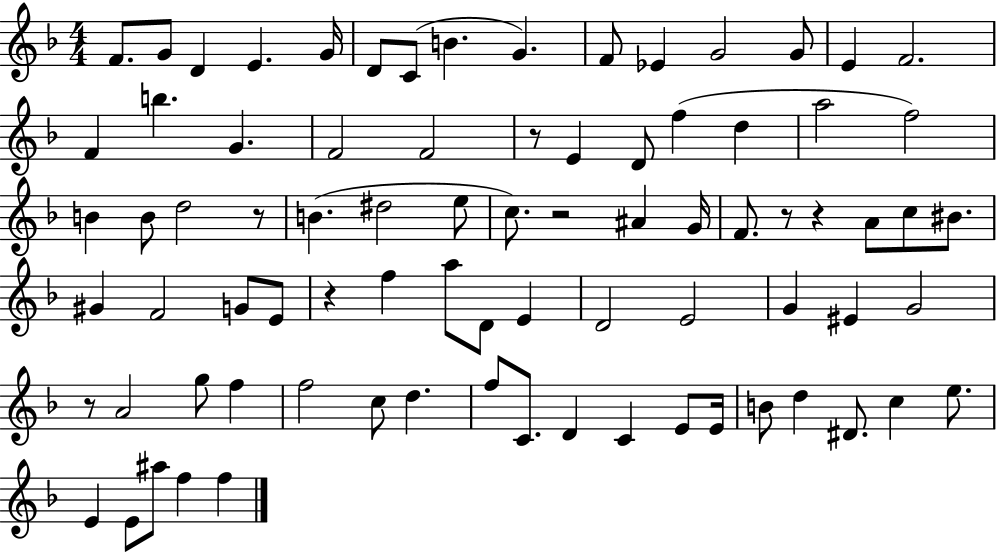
{
  \clef treble
  \numericTimeSignature
  \time 4/4
  \key f \major
  f'8. g'8 d'4 e'4. g'16 | d'8 c'8( b'4. g'4.) | f'8 ees'4 g'2 g'8 | e'4 f'2. | \break f'4 b''4. g'4. | f'2 f'2 | r8 e'4 d'8 f''4( d''4 | a''2 f''2) | \break b'4 b'8 d''2 r8 | b'4.( dis''2 e''8 | c''8.) r2 ais'4 g'16 | f'8. r8 r4 a'8 c''8 bis'8. | \break gis'4 f'2 g'8 e'8 | r4 f''4 a''8 d'8 e'4 | d'2 e'2 | g'4 eis'4 g'2 | \break r8 a'2 g''8 f''4 | f''2 c''8 d''4. | f''8 c'8. d'4 c'4 e'8 e'16 | b'8 d''4 dis'8. c''4 e''8. | \break e'4 e'8 ais''8 f''4 f''4 | \bar "|."
}